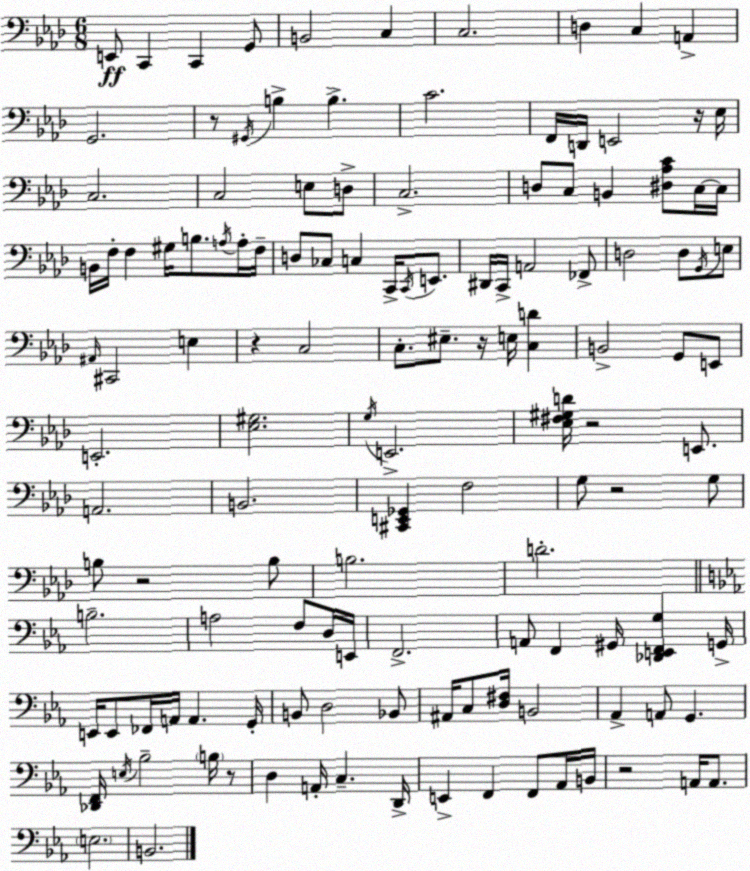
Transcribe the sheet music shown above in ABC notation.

X:1
T:
M:6/8
L:1/8
K:Fm clef=bass
!ff!=E,, C,,2 C,,2 G,, | =B,,4 C,2 | C,6 | =D,2 C,2 !accent!=A,,2 |
G,,6 | z {/^G,,/2} !accent!=B,2 !accent!=B,3 | C6 | F,,/2 =D,,/2 =E,,4 z/2 _E,/2 |
C,6 | C,4 =E, !accent!=D, | !accent!C,6 | =D, C, =B,,2 [^D,A,C] C,/2- C,/2 |
=B,,/2 .F,/2 F,2 ^G,/2 =B,3/2 {/=A,/2} .=A,/2 !tenuto!F,/2 | =D, _C, =C,2 !accent!=C,,/2 {/=C,,/2} =E,,3/2 | ^D,,/2 !accent!C,,/2 =A,,4 !accent!_F,, | =D,4 =D, {/G,,/2} =E, |
{^A,,/2} ^C,,4 =E,2 | z2 C,4 | .C,3/2 !tenuto!^E,3/2 z/2 =E,/2 [C,=D]2 | !accent!=B,,4 G,, =E,, |
.=E,,6 | [E,^G,]6 | {/G,/2} !accent!=E,,6 | [E,^F,^G,=D]/2 z4 =E,,3/2 |
=A,,6 | =B,,6 | [^C,,=E,,_G,,]2 F,4 | G, z4 G, |
=B, z4 =B, | =B,6 | .=D6 ||
K:Cm clef=bass
!tenuto!=B,6 | =A,4 F, D,/2 =E,,/2 | !accent!F,,6 | =A,, F,,2 ^G,,/2 [_D,,=E,,F,,=G,]2 !accent!=G,,/2 |
=E,,/2 =E,, _F,,/2 =A,,/2 =A,,3 .G,,/2 | =B,, D,4 _B,, | ^A,,/2 C, [D,^F,]/2 =B,,4 | !accent!A,,2 =A,, G,,3 |
[_D,,F,,]/2 {/=E,/2} !tenuto!B,4 =B,/2 z | D,2 .=A,,/2 !tenuto!C,3 !accent!D,,/2 | !accent!=E,,2 F,,2 F,, A,,/2 =B,,/2 | z4 =A,,/2 =A,,3/2 |
=E,6 | =B,,6 |]